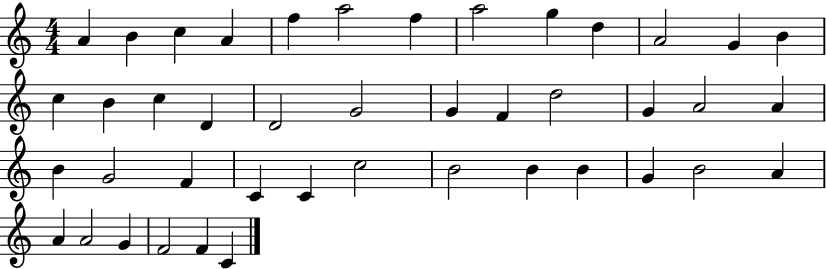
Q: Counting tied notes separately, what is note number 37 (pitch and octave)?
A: A4